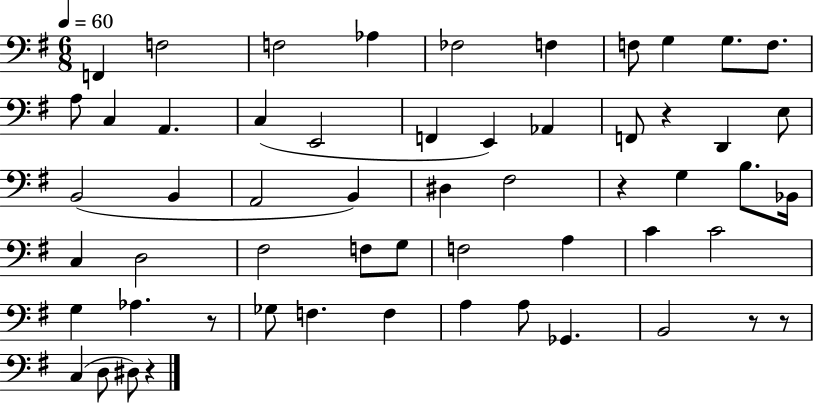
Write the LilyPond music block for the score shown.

{
  \clef bass
  \numericTimeSignature
  \time 6/8
  \key g \major
  \tempo 4 = 60
  f,4 f2 | f2 aes4 | fes2 f4 | f8 g4 g8. f8. | \break a8 c4 a,4. | c4( e,2 | f,4 e,4) aes,4 | f,8 r4 d,4 e8 | \break b,2( b,4 | a,2 b,4) | dis4 fis2 | r4 g4 b8. bes,16 | \break c4 d2 | fis2 f8 g8 | f2 a4 | c'4 c'2 | \break g4 aes4. r8 | ges8 f4. f4 | a4 a8 ges,4. | b,2 r8 r8 | \break c4( d8 dis8) r4 | \bar "|."
}